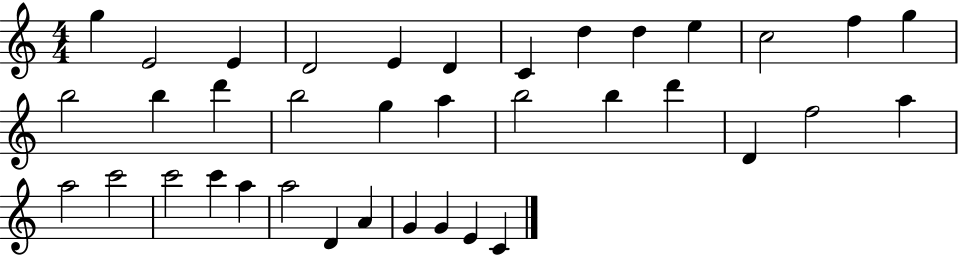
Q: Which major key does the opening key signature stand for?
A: C major